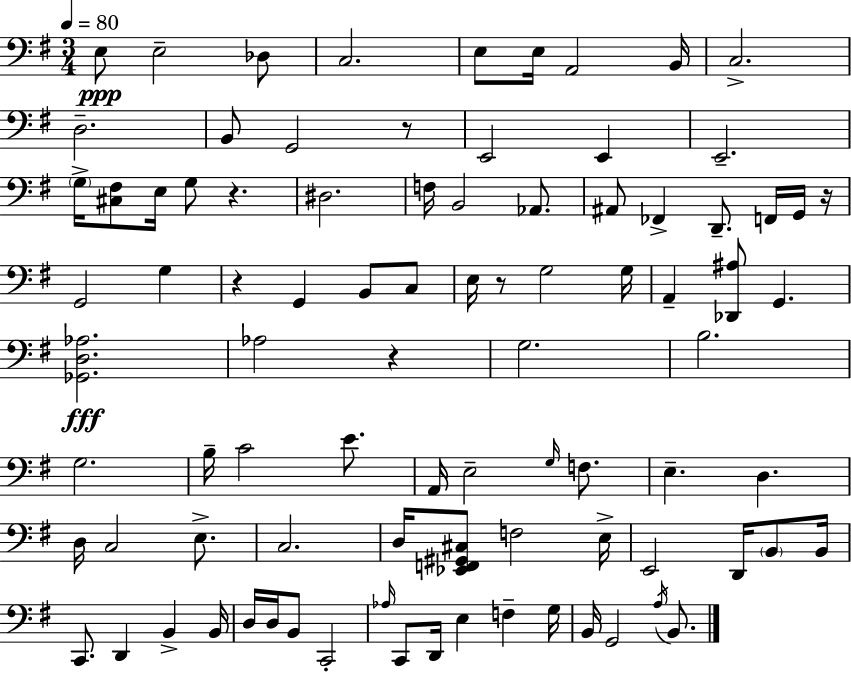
X:1
T:
M:3/4
L:1/8
Q:1/4=80
K:G clef=bass
!ppp!E, !tenuto!E,4 _D, | C,6 | E, E,/2 A,,4 B,,/2 | !accent!C,6 |
!tenuto!D,6 | B,, G,,4 z | E,,4 E,,2 | !tenuto!E,,6 |
!accent!G,/2 [^C,F,] E,/2 G, z3 | ^D,6 | =F,/2 B,,4 _A,,3/2 | ^A,, !accent!_F,,2 !tenuto!D,,3/2 =F,,/2 G,,/2 z/2 |
G,,4 G,2 | z2 G,,2 B,, C, | E,/2 z G,4 G,/2 | !tenuto!A,,2 [_D,,^A,] G,,3 |
!fff![_G,,D,_A,]6 | _A,4 z2 | G,6 | B,6 |
G,6 | !tenuto!B,/2 C4 E3/2 | A,,/2 !tenuto!E,4 {G,/2} =F,3/2 | !tenuto!E,3 D,3 |
D,/2 C,4 !accent!E,3/2 | C,6 | D,/2 [_E,,=F,,^G,,^C,] =F,4 !accent!=E,/2 | E,,4 D,,/2 B,, B,,/2 |
C,,3/2 D,,2 !accent!B,,2 B,,/2 | D,/2 D,/2 B,, .C,,4 | {_A,/2} C,, D,,/2 E,2 !tenuto!=F,2 G,/2 | B,,/2 G,,4 {/A,/2} B,,3/2 |]